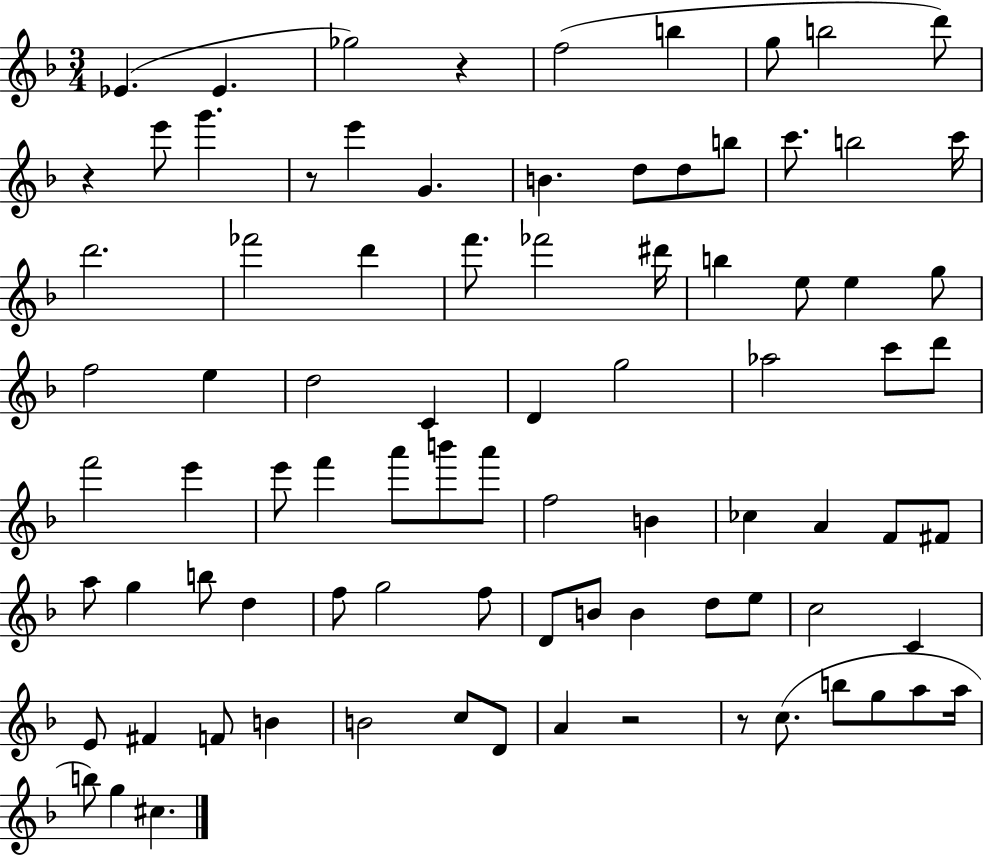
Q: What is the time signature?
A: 3/4